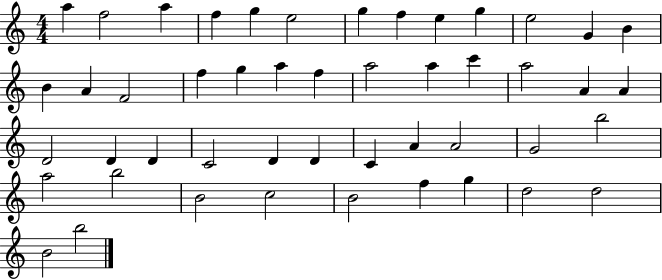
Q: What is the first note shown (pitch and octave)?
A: A5